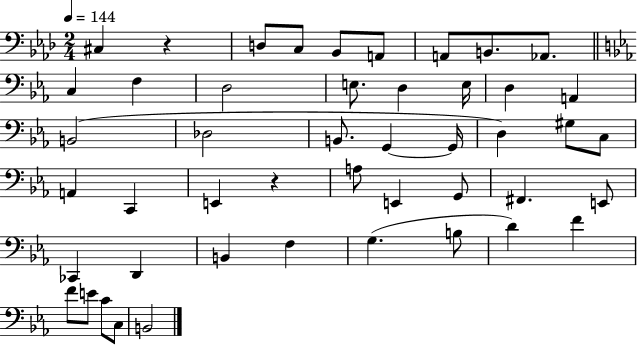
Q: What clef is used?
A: bass